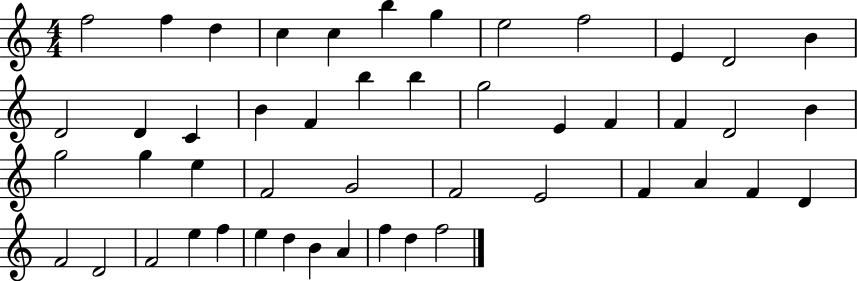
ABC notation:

X:1
T:
M:4/4
L:1/8
K:C
f4 f2 d2 | c2 c2 b2 g2 | e4 f4 | E2 D4 B2 |
D4 D2 C2 | B2 F2 b2 b2 | g4 E2 F2 | F2 D4 B2 |
g4 g2 e2 | F4 G4 | F4 E4 | F2 A2 F2 D2 |
F4 D4 | F4 e2 f2 | e2 d2 B2 A2 | f2 d2 f4 |]